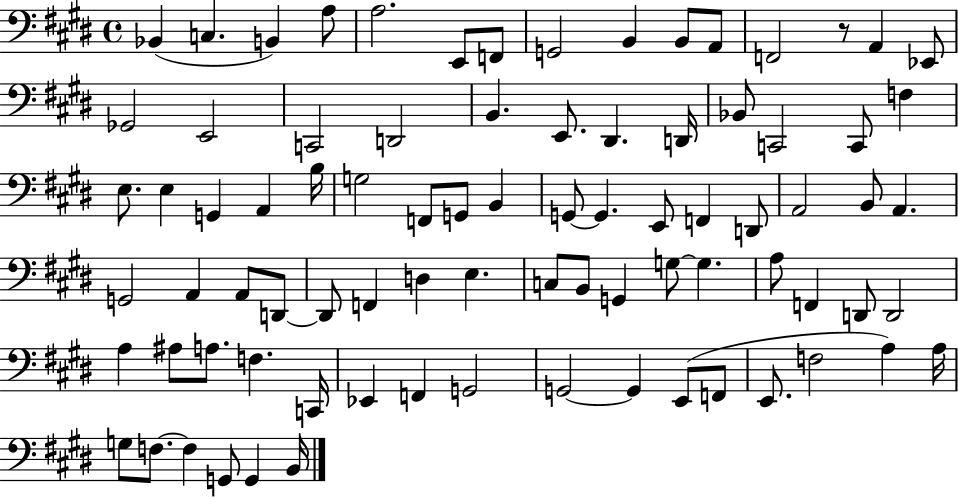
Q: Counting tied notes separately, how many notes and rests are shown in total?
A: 83